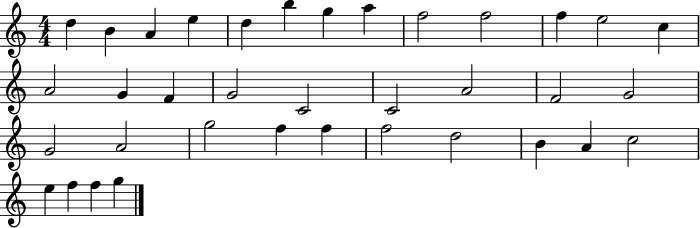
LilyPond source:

{
  \clef treble
  \numericTimeSignature
  \time 4/4
  \key c \major
  d''4 b'4 a'4 e''4 | d''4 b''4 g''4 a''4 | f''2 f''2 | f''4 e''2 c''4 | \break a'2 g'4 f'4 | g'2 c'2 | c'2 a'2 | f'2 g'2 | \break g'2 a'2 | g''2 f''4 f''4 | f''2 d''2 | b'4 a'4 c''2 | \break e''4 f''4 f''4 g''4 | \bar "|."
}